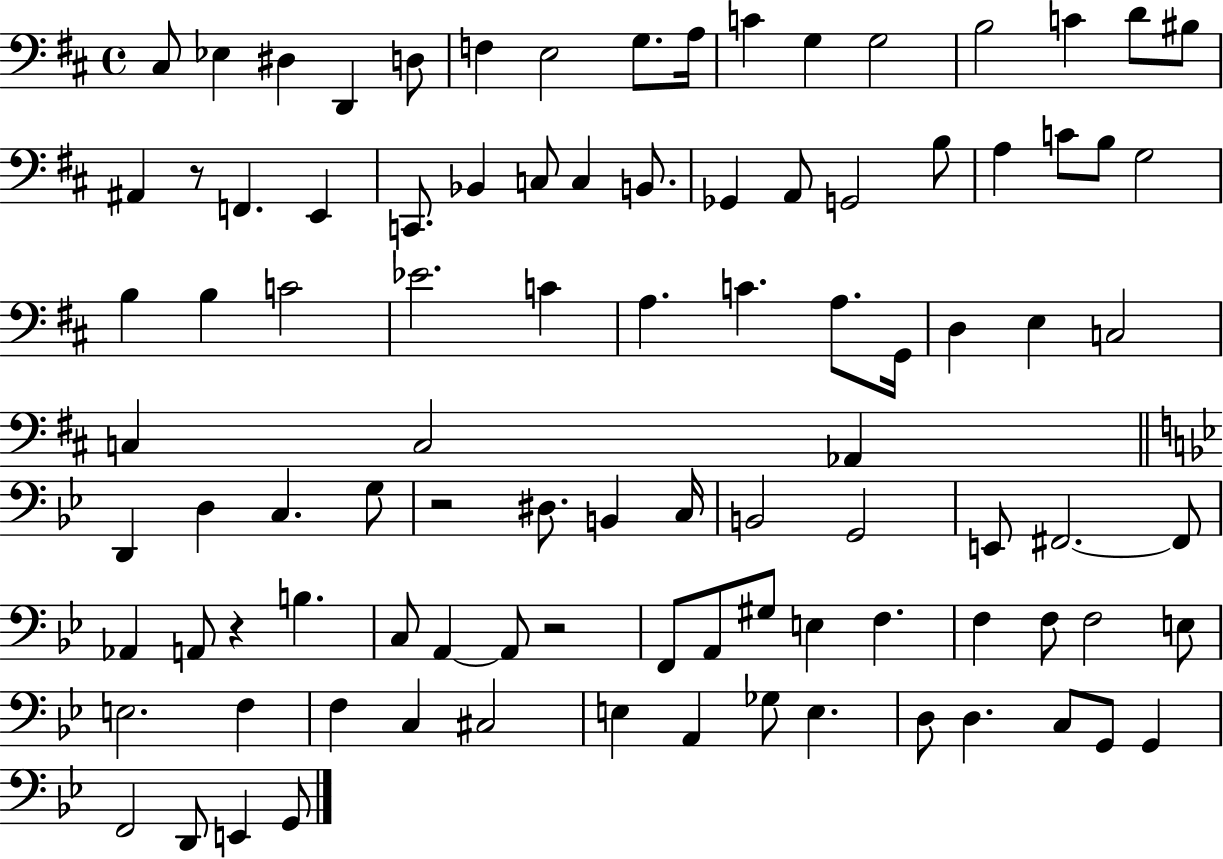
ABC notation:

X:1
T:
M:C
L:1/8
K:D clef=bass
C, _E,2 ^D,2 =D,,2 =D, | =F,2 E,4 G,3/2 A,/2 | =C2 G,2 G,4 | B,4 =C2 D ^B, |
^A,,2 z =F,,3 E,,2 | =C,,3/2 _B,,2 =C, =C,2 =B,,3/2 | _G,,2 A,, =G,,4 B, | A,2 =C B, G,4 |
B,2 B,2 =C4 | _E6 =C2 | A,3 =C3 A,3/2 G,,/2 | D,2 E,2 =C,4 |
=C,2 =C,4 _A,,2 ||
K:Bb clef=bass
D,,2 D,2 C,3 G, | z4 ^D,3/2 =B,,2 C,/2 | =B,,4 G,,4 | =E,, ^F,,6- ^F,, |
_A,,2 =A,, z2 =B,3 | C, A,,2- A,, z4 | F,, A,, ^G, =E,2 F,3 | F,2 F, F,4 =E, |
=E,6 F,2 | F,2 C,2 ^C,4 | =E,2 A,,2 _G, =E,3 | D, D,3 C, G,, G,,2 |
F,,4 D,, =E,,2 G,, |]